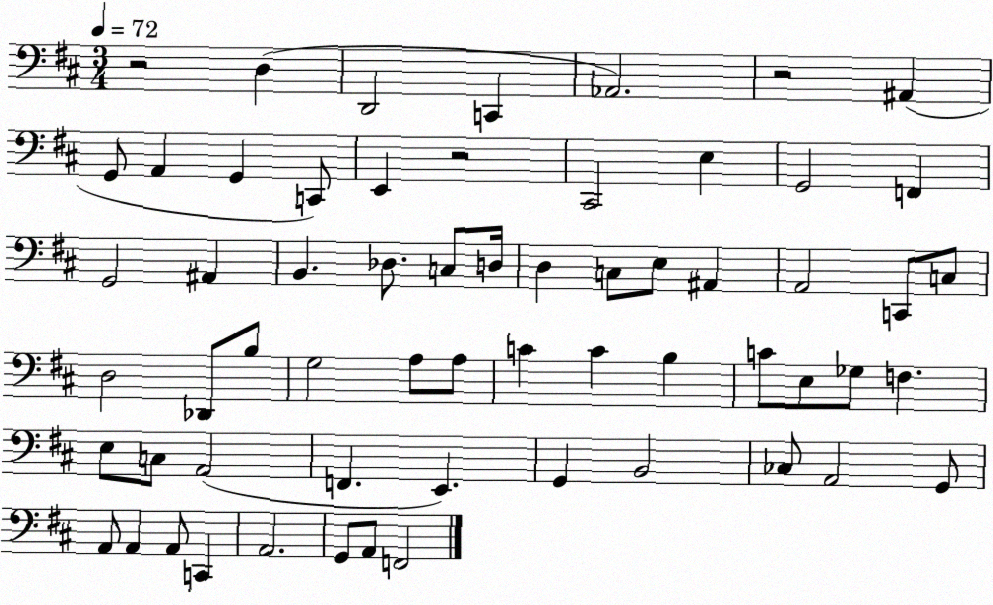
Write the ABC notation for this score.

X:1
T:
M:3/4
L:1/8
Q:1/4=72
K:D clef=bass
z4 (D,2 | D,,4 =C,,2 | _A,,6) | z4 (^A,,2 |
G,, A,,2 G,,2 =C,,) | E,,2 z4 | C,,4 E,2 | G,,4 =F,,2 |
G,,4 ^A,,2 | B,,3 _D,3/2 =C, =D,/2 | D,2 =C, E, ^A,,2 | A,,4 =C,, =C, |
D,4 _D,, B, | G,4 A, A, | =C2 =C2 B,2 | =C E, _G, =F,3 |
E, =C, (A,,4 | =F,,3 E,,3) | G,,2 B,,4 | _C, A,,4 G,, |
A,, A,,2 A,, =C,,2 | A,,6 | G,, A,, =F,,4 |]